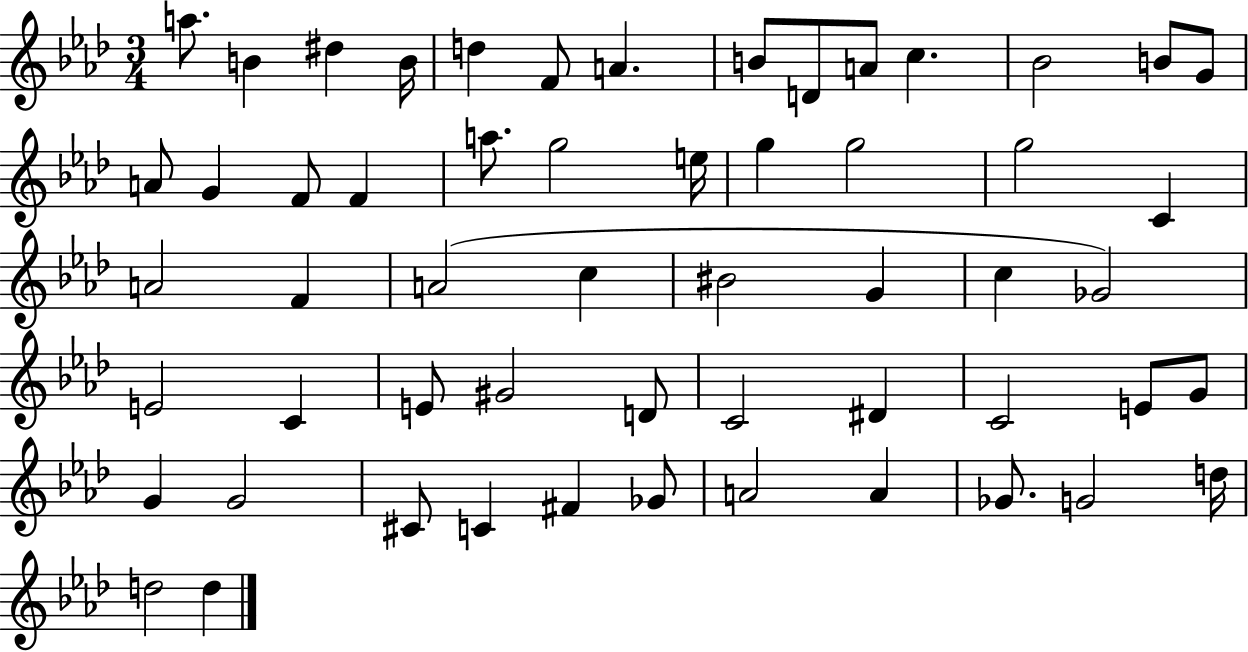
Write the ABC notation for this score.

X:1
T:
M:3/4
L:1/8
K:Ab
=a3/2 =B2 ^d2 =B/2 | =d2 F =A3 | =B =D =A c3 | B4 =B G |
=A G2 F F2 | =a3/2 g4 =e/2 | g2 g4 | g4 C2 |
=A4 F2 | (=A4 c2 | ^B4 G2 | c2 _G4) |
=E4 C2 | =E ^G4 =D | C4 ^D2 | C4 =E G |
G2 G4 | ^C =C2 ^F2 _G | =A4 =A2 | _G3/2 =G4 =d/2 |
=d4 =d2 |]